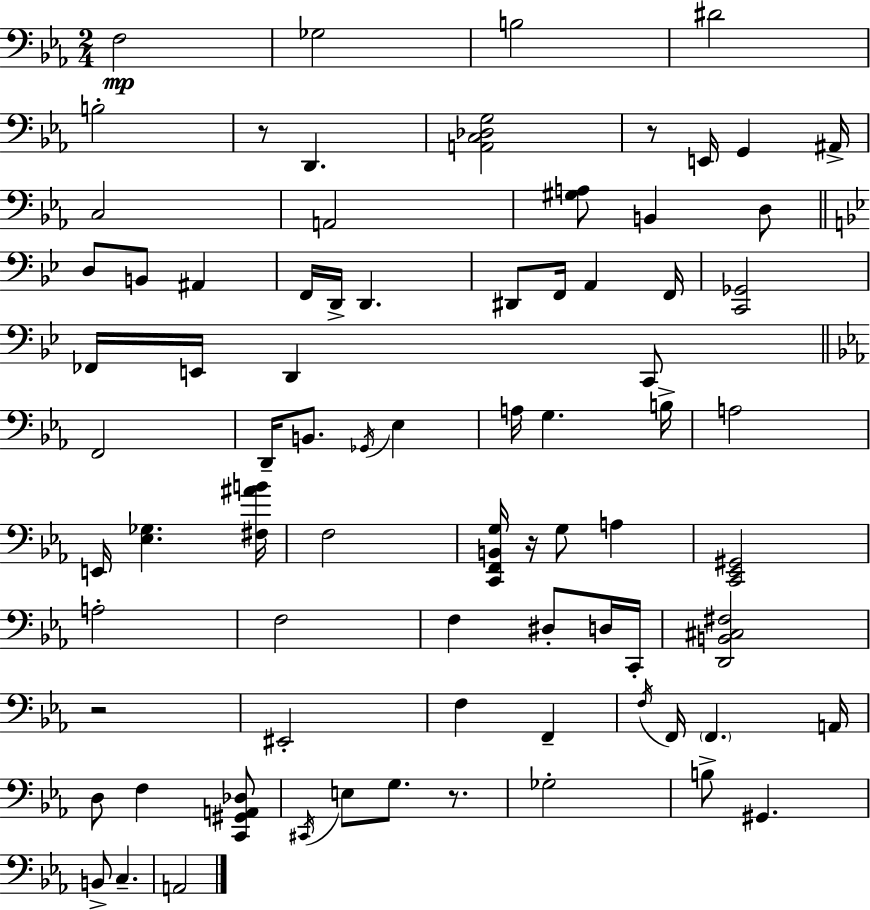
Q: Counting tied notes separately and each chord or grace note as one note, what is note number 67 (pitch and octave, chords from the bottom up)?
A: G3